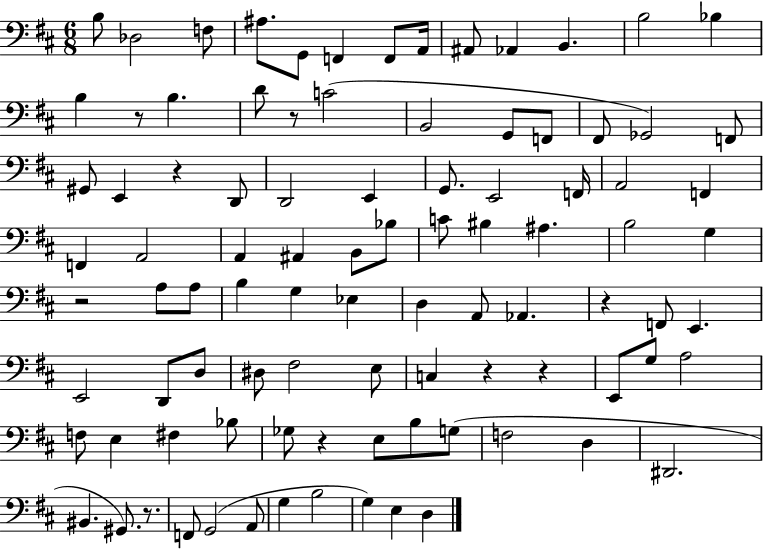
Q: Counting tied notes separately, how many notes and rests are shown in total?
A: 94